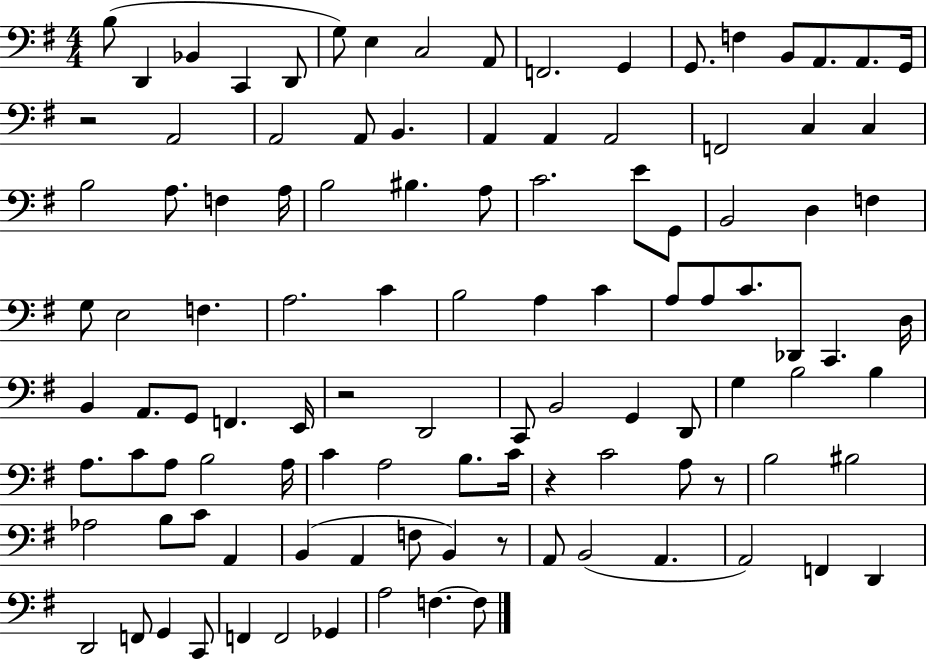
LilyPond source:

{
  \clef bass
  \numericTimeSignature
  \time 4/4
  \key g \major
  b8( d,4 bes,4 c,4 d,8 | g8) e4 c2 a,8 | f,2. g,4 | g,8. f4 b,8 a,8. a,8. g,16 | \break r2 a,2 | a,2 a,8 b,4. | a,4 a,4 a,2 | f,2 c4 c4 | \break b2 a8. f4 a16 | b2 bis4. a8 | c'2. e'8 g,8 | b,2 d4 f4 | \break g8 e2 f4. | a2. c'4 | b2 a4 c'4 | a8 a8 c'8. des,8 c,4. d16 | \break b,4 a,8. g,8 f,4. e,16 | r2 d,2 | c,8 b,2 g,4 d,8 | g4 b2 b4 | \break a8. c'8 a8 b2 a16 | c'4 a2 b8. c'16 | r4 c'2 a8 r8 | b2 bis2 | \break aes2 b8 c'8 a,4 | b,4( a,4 f8 b,4) r8 | a,8 b,2( a,4. | a,2) f,4 d,4 | \break d,2 f,8 g,4 c,8 | f,4 f,2 ges,4 | a2 f4.~ f8 | \bar "|."
}